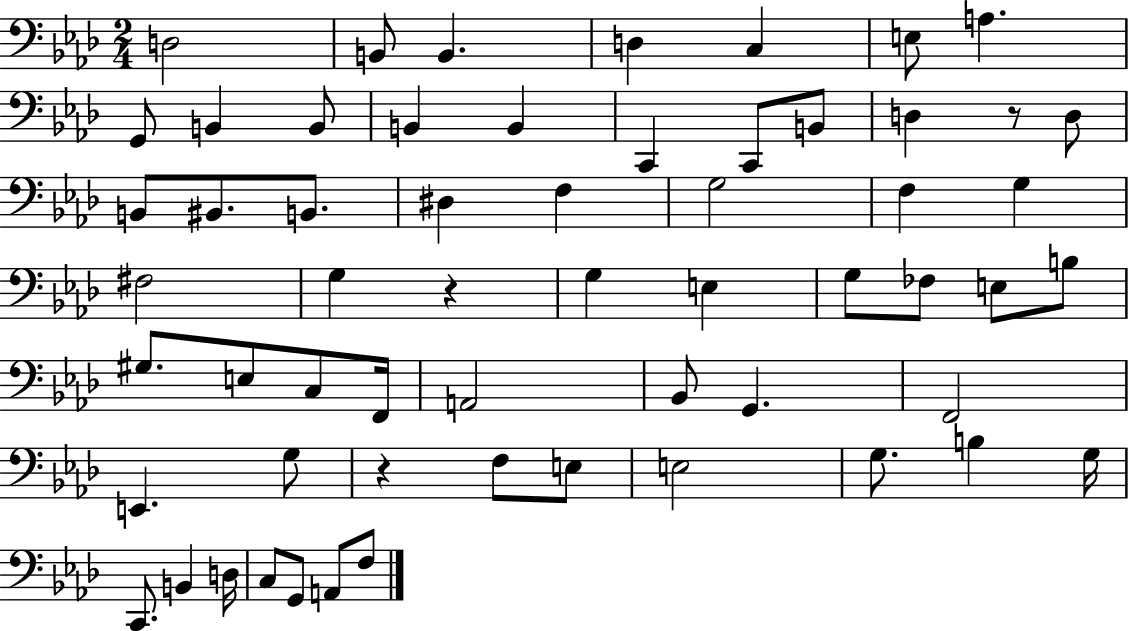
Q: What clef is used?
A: bass